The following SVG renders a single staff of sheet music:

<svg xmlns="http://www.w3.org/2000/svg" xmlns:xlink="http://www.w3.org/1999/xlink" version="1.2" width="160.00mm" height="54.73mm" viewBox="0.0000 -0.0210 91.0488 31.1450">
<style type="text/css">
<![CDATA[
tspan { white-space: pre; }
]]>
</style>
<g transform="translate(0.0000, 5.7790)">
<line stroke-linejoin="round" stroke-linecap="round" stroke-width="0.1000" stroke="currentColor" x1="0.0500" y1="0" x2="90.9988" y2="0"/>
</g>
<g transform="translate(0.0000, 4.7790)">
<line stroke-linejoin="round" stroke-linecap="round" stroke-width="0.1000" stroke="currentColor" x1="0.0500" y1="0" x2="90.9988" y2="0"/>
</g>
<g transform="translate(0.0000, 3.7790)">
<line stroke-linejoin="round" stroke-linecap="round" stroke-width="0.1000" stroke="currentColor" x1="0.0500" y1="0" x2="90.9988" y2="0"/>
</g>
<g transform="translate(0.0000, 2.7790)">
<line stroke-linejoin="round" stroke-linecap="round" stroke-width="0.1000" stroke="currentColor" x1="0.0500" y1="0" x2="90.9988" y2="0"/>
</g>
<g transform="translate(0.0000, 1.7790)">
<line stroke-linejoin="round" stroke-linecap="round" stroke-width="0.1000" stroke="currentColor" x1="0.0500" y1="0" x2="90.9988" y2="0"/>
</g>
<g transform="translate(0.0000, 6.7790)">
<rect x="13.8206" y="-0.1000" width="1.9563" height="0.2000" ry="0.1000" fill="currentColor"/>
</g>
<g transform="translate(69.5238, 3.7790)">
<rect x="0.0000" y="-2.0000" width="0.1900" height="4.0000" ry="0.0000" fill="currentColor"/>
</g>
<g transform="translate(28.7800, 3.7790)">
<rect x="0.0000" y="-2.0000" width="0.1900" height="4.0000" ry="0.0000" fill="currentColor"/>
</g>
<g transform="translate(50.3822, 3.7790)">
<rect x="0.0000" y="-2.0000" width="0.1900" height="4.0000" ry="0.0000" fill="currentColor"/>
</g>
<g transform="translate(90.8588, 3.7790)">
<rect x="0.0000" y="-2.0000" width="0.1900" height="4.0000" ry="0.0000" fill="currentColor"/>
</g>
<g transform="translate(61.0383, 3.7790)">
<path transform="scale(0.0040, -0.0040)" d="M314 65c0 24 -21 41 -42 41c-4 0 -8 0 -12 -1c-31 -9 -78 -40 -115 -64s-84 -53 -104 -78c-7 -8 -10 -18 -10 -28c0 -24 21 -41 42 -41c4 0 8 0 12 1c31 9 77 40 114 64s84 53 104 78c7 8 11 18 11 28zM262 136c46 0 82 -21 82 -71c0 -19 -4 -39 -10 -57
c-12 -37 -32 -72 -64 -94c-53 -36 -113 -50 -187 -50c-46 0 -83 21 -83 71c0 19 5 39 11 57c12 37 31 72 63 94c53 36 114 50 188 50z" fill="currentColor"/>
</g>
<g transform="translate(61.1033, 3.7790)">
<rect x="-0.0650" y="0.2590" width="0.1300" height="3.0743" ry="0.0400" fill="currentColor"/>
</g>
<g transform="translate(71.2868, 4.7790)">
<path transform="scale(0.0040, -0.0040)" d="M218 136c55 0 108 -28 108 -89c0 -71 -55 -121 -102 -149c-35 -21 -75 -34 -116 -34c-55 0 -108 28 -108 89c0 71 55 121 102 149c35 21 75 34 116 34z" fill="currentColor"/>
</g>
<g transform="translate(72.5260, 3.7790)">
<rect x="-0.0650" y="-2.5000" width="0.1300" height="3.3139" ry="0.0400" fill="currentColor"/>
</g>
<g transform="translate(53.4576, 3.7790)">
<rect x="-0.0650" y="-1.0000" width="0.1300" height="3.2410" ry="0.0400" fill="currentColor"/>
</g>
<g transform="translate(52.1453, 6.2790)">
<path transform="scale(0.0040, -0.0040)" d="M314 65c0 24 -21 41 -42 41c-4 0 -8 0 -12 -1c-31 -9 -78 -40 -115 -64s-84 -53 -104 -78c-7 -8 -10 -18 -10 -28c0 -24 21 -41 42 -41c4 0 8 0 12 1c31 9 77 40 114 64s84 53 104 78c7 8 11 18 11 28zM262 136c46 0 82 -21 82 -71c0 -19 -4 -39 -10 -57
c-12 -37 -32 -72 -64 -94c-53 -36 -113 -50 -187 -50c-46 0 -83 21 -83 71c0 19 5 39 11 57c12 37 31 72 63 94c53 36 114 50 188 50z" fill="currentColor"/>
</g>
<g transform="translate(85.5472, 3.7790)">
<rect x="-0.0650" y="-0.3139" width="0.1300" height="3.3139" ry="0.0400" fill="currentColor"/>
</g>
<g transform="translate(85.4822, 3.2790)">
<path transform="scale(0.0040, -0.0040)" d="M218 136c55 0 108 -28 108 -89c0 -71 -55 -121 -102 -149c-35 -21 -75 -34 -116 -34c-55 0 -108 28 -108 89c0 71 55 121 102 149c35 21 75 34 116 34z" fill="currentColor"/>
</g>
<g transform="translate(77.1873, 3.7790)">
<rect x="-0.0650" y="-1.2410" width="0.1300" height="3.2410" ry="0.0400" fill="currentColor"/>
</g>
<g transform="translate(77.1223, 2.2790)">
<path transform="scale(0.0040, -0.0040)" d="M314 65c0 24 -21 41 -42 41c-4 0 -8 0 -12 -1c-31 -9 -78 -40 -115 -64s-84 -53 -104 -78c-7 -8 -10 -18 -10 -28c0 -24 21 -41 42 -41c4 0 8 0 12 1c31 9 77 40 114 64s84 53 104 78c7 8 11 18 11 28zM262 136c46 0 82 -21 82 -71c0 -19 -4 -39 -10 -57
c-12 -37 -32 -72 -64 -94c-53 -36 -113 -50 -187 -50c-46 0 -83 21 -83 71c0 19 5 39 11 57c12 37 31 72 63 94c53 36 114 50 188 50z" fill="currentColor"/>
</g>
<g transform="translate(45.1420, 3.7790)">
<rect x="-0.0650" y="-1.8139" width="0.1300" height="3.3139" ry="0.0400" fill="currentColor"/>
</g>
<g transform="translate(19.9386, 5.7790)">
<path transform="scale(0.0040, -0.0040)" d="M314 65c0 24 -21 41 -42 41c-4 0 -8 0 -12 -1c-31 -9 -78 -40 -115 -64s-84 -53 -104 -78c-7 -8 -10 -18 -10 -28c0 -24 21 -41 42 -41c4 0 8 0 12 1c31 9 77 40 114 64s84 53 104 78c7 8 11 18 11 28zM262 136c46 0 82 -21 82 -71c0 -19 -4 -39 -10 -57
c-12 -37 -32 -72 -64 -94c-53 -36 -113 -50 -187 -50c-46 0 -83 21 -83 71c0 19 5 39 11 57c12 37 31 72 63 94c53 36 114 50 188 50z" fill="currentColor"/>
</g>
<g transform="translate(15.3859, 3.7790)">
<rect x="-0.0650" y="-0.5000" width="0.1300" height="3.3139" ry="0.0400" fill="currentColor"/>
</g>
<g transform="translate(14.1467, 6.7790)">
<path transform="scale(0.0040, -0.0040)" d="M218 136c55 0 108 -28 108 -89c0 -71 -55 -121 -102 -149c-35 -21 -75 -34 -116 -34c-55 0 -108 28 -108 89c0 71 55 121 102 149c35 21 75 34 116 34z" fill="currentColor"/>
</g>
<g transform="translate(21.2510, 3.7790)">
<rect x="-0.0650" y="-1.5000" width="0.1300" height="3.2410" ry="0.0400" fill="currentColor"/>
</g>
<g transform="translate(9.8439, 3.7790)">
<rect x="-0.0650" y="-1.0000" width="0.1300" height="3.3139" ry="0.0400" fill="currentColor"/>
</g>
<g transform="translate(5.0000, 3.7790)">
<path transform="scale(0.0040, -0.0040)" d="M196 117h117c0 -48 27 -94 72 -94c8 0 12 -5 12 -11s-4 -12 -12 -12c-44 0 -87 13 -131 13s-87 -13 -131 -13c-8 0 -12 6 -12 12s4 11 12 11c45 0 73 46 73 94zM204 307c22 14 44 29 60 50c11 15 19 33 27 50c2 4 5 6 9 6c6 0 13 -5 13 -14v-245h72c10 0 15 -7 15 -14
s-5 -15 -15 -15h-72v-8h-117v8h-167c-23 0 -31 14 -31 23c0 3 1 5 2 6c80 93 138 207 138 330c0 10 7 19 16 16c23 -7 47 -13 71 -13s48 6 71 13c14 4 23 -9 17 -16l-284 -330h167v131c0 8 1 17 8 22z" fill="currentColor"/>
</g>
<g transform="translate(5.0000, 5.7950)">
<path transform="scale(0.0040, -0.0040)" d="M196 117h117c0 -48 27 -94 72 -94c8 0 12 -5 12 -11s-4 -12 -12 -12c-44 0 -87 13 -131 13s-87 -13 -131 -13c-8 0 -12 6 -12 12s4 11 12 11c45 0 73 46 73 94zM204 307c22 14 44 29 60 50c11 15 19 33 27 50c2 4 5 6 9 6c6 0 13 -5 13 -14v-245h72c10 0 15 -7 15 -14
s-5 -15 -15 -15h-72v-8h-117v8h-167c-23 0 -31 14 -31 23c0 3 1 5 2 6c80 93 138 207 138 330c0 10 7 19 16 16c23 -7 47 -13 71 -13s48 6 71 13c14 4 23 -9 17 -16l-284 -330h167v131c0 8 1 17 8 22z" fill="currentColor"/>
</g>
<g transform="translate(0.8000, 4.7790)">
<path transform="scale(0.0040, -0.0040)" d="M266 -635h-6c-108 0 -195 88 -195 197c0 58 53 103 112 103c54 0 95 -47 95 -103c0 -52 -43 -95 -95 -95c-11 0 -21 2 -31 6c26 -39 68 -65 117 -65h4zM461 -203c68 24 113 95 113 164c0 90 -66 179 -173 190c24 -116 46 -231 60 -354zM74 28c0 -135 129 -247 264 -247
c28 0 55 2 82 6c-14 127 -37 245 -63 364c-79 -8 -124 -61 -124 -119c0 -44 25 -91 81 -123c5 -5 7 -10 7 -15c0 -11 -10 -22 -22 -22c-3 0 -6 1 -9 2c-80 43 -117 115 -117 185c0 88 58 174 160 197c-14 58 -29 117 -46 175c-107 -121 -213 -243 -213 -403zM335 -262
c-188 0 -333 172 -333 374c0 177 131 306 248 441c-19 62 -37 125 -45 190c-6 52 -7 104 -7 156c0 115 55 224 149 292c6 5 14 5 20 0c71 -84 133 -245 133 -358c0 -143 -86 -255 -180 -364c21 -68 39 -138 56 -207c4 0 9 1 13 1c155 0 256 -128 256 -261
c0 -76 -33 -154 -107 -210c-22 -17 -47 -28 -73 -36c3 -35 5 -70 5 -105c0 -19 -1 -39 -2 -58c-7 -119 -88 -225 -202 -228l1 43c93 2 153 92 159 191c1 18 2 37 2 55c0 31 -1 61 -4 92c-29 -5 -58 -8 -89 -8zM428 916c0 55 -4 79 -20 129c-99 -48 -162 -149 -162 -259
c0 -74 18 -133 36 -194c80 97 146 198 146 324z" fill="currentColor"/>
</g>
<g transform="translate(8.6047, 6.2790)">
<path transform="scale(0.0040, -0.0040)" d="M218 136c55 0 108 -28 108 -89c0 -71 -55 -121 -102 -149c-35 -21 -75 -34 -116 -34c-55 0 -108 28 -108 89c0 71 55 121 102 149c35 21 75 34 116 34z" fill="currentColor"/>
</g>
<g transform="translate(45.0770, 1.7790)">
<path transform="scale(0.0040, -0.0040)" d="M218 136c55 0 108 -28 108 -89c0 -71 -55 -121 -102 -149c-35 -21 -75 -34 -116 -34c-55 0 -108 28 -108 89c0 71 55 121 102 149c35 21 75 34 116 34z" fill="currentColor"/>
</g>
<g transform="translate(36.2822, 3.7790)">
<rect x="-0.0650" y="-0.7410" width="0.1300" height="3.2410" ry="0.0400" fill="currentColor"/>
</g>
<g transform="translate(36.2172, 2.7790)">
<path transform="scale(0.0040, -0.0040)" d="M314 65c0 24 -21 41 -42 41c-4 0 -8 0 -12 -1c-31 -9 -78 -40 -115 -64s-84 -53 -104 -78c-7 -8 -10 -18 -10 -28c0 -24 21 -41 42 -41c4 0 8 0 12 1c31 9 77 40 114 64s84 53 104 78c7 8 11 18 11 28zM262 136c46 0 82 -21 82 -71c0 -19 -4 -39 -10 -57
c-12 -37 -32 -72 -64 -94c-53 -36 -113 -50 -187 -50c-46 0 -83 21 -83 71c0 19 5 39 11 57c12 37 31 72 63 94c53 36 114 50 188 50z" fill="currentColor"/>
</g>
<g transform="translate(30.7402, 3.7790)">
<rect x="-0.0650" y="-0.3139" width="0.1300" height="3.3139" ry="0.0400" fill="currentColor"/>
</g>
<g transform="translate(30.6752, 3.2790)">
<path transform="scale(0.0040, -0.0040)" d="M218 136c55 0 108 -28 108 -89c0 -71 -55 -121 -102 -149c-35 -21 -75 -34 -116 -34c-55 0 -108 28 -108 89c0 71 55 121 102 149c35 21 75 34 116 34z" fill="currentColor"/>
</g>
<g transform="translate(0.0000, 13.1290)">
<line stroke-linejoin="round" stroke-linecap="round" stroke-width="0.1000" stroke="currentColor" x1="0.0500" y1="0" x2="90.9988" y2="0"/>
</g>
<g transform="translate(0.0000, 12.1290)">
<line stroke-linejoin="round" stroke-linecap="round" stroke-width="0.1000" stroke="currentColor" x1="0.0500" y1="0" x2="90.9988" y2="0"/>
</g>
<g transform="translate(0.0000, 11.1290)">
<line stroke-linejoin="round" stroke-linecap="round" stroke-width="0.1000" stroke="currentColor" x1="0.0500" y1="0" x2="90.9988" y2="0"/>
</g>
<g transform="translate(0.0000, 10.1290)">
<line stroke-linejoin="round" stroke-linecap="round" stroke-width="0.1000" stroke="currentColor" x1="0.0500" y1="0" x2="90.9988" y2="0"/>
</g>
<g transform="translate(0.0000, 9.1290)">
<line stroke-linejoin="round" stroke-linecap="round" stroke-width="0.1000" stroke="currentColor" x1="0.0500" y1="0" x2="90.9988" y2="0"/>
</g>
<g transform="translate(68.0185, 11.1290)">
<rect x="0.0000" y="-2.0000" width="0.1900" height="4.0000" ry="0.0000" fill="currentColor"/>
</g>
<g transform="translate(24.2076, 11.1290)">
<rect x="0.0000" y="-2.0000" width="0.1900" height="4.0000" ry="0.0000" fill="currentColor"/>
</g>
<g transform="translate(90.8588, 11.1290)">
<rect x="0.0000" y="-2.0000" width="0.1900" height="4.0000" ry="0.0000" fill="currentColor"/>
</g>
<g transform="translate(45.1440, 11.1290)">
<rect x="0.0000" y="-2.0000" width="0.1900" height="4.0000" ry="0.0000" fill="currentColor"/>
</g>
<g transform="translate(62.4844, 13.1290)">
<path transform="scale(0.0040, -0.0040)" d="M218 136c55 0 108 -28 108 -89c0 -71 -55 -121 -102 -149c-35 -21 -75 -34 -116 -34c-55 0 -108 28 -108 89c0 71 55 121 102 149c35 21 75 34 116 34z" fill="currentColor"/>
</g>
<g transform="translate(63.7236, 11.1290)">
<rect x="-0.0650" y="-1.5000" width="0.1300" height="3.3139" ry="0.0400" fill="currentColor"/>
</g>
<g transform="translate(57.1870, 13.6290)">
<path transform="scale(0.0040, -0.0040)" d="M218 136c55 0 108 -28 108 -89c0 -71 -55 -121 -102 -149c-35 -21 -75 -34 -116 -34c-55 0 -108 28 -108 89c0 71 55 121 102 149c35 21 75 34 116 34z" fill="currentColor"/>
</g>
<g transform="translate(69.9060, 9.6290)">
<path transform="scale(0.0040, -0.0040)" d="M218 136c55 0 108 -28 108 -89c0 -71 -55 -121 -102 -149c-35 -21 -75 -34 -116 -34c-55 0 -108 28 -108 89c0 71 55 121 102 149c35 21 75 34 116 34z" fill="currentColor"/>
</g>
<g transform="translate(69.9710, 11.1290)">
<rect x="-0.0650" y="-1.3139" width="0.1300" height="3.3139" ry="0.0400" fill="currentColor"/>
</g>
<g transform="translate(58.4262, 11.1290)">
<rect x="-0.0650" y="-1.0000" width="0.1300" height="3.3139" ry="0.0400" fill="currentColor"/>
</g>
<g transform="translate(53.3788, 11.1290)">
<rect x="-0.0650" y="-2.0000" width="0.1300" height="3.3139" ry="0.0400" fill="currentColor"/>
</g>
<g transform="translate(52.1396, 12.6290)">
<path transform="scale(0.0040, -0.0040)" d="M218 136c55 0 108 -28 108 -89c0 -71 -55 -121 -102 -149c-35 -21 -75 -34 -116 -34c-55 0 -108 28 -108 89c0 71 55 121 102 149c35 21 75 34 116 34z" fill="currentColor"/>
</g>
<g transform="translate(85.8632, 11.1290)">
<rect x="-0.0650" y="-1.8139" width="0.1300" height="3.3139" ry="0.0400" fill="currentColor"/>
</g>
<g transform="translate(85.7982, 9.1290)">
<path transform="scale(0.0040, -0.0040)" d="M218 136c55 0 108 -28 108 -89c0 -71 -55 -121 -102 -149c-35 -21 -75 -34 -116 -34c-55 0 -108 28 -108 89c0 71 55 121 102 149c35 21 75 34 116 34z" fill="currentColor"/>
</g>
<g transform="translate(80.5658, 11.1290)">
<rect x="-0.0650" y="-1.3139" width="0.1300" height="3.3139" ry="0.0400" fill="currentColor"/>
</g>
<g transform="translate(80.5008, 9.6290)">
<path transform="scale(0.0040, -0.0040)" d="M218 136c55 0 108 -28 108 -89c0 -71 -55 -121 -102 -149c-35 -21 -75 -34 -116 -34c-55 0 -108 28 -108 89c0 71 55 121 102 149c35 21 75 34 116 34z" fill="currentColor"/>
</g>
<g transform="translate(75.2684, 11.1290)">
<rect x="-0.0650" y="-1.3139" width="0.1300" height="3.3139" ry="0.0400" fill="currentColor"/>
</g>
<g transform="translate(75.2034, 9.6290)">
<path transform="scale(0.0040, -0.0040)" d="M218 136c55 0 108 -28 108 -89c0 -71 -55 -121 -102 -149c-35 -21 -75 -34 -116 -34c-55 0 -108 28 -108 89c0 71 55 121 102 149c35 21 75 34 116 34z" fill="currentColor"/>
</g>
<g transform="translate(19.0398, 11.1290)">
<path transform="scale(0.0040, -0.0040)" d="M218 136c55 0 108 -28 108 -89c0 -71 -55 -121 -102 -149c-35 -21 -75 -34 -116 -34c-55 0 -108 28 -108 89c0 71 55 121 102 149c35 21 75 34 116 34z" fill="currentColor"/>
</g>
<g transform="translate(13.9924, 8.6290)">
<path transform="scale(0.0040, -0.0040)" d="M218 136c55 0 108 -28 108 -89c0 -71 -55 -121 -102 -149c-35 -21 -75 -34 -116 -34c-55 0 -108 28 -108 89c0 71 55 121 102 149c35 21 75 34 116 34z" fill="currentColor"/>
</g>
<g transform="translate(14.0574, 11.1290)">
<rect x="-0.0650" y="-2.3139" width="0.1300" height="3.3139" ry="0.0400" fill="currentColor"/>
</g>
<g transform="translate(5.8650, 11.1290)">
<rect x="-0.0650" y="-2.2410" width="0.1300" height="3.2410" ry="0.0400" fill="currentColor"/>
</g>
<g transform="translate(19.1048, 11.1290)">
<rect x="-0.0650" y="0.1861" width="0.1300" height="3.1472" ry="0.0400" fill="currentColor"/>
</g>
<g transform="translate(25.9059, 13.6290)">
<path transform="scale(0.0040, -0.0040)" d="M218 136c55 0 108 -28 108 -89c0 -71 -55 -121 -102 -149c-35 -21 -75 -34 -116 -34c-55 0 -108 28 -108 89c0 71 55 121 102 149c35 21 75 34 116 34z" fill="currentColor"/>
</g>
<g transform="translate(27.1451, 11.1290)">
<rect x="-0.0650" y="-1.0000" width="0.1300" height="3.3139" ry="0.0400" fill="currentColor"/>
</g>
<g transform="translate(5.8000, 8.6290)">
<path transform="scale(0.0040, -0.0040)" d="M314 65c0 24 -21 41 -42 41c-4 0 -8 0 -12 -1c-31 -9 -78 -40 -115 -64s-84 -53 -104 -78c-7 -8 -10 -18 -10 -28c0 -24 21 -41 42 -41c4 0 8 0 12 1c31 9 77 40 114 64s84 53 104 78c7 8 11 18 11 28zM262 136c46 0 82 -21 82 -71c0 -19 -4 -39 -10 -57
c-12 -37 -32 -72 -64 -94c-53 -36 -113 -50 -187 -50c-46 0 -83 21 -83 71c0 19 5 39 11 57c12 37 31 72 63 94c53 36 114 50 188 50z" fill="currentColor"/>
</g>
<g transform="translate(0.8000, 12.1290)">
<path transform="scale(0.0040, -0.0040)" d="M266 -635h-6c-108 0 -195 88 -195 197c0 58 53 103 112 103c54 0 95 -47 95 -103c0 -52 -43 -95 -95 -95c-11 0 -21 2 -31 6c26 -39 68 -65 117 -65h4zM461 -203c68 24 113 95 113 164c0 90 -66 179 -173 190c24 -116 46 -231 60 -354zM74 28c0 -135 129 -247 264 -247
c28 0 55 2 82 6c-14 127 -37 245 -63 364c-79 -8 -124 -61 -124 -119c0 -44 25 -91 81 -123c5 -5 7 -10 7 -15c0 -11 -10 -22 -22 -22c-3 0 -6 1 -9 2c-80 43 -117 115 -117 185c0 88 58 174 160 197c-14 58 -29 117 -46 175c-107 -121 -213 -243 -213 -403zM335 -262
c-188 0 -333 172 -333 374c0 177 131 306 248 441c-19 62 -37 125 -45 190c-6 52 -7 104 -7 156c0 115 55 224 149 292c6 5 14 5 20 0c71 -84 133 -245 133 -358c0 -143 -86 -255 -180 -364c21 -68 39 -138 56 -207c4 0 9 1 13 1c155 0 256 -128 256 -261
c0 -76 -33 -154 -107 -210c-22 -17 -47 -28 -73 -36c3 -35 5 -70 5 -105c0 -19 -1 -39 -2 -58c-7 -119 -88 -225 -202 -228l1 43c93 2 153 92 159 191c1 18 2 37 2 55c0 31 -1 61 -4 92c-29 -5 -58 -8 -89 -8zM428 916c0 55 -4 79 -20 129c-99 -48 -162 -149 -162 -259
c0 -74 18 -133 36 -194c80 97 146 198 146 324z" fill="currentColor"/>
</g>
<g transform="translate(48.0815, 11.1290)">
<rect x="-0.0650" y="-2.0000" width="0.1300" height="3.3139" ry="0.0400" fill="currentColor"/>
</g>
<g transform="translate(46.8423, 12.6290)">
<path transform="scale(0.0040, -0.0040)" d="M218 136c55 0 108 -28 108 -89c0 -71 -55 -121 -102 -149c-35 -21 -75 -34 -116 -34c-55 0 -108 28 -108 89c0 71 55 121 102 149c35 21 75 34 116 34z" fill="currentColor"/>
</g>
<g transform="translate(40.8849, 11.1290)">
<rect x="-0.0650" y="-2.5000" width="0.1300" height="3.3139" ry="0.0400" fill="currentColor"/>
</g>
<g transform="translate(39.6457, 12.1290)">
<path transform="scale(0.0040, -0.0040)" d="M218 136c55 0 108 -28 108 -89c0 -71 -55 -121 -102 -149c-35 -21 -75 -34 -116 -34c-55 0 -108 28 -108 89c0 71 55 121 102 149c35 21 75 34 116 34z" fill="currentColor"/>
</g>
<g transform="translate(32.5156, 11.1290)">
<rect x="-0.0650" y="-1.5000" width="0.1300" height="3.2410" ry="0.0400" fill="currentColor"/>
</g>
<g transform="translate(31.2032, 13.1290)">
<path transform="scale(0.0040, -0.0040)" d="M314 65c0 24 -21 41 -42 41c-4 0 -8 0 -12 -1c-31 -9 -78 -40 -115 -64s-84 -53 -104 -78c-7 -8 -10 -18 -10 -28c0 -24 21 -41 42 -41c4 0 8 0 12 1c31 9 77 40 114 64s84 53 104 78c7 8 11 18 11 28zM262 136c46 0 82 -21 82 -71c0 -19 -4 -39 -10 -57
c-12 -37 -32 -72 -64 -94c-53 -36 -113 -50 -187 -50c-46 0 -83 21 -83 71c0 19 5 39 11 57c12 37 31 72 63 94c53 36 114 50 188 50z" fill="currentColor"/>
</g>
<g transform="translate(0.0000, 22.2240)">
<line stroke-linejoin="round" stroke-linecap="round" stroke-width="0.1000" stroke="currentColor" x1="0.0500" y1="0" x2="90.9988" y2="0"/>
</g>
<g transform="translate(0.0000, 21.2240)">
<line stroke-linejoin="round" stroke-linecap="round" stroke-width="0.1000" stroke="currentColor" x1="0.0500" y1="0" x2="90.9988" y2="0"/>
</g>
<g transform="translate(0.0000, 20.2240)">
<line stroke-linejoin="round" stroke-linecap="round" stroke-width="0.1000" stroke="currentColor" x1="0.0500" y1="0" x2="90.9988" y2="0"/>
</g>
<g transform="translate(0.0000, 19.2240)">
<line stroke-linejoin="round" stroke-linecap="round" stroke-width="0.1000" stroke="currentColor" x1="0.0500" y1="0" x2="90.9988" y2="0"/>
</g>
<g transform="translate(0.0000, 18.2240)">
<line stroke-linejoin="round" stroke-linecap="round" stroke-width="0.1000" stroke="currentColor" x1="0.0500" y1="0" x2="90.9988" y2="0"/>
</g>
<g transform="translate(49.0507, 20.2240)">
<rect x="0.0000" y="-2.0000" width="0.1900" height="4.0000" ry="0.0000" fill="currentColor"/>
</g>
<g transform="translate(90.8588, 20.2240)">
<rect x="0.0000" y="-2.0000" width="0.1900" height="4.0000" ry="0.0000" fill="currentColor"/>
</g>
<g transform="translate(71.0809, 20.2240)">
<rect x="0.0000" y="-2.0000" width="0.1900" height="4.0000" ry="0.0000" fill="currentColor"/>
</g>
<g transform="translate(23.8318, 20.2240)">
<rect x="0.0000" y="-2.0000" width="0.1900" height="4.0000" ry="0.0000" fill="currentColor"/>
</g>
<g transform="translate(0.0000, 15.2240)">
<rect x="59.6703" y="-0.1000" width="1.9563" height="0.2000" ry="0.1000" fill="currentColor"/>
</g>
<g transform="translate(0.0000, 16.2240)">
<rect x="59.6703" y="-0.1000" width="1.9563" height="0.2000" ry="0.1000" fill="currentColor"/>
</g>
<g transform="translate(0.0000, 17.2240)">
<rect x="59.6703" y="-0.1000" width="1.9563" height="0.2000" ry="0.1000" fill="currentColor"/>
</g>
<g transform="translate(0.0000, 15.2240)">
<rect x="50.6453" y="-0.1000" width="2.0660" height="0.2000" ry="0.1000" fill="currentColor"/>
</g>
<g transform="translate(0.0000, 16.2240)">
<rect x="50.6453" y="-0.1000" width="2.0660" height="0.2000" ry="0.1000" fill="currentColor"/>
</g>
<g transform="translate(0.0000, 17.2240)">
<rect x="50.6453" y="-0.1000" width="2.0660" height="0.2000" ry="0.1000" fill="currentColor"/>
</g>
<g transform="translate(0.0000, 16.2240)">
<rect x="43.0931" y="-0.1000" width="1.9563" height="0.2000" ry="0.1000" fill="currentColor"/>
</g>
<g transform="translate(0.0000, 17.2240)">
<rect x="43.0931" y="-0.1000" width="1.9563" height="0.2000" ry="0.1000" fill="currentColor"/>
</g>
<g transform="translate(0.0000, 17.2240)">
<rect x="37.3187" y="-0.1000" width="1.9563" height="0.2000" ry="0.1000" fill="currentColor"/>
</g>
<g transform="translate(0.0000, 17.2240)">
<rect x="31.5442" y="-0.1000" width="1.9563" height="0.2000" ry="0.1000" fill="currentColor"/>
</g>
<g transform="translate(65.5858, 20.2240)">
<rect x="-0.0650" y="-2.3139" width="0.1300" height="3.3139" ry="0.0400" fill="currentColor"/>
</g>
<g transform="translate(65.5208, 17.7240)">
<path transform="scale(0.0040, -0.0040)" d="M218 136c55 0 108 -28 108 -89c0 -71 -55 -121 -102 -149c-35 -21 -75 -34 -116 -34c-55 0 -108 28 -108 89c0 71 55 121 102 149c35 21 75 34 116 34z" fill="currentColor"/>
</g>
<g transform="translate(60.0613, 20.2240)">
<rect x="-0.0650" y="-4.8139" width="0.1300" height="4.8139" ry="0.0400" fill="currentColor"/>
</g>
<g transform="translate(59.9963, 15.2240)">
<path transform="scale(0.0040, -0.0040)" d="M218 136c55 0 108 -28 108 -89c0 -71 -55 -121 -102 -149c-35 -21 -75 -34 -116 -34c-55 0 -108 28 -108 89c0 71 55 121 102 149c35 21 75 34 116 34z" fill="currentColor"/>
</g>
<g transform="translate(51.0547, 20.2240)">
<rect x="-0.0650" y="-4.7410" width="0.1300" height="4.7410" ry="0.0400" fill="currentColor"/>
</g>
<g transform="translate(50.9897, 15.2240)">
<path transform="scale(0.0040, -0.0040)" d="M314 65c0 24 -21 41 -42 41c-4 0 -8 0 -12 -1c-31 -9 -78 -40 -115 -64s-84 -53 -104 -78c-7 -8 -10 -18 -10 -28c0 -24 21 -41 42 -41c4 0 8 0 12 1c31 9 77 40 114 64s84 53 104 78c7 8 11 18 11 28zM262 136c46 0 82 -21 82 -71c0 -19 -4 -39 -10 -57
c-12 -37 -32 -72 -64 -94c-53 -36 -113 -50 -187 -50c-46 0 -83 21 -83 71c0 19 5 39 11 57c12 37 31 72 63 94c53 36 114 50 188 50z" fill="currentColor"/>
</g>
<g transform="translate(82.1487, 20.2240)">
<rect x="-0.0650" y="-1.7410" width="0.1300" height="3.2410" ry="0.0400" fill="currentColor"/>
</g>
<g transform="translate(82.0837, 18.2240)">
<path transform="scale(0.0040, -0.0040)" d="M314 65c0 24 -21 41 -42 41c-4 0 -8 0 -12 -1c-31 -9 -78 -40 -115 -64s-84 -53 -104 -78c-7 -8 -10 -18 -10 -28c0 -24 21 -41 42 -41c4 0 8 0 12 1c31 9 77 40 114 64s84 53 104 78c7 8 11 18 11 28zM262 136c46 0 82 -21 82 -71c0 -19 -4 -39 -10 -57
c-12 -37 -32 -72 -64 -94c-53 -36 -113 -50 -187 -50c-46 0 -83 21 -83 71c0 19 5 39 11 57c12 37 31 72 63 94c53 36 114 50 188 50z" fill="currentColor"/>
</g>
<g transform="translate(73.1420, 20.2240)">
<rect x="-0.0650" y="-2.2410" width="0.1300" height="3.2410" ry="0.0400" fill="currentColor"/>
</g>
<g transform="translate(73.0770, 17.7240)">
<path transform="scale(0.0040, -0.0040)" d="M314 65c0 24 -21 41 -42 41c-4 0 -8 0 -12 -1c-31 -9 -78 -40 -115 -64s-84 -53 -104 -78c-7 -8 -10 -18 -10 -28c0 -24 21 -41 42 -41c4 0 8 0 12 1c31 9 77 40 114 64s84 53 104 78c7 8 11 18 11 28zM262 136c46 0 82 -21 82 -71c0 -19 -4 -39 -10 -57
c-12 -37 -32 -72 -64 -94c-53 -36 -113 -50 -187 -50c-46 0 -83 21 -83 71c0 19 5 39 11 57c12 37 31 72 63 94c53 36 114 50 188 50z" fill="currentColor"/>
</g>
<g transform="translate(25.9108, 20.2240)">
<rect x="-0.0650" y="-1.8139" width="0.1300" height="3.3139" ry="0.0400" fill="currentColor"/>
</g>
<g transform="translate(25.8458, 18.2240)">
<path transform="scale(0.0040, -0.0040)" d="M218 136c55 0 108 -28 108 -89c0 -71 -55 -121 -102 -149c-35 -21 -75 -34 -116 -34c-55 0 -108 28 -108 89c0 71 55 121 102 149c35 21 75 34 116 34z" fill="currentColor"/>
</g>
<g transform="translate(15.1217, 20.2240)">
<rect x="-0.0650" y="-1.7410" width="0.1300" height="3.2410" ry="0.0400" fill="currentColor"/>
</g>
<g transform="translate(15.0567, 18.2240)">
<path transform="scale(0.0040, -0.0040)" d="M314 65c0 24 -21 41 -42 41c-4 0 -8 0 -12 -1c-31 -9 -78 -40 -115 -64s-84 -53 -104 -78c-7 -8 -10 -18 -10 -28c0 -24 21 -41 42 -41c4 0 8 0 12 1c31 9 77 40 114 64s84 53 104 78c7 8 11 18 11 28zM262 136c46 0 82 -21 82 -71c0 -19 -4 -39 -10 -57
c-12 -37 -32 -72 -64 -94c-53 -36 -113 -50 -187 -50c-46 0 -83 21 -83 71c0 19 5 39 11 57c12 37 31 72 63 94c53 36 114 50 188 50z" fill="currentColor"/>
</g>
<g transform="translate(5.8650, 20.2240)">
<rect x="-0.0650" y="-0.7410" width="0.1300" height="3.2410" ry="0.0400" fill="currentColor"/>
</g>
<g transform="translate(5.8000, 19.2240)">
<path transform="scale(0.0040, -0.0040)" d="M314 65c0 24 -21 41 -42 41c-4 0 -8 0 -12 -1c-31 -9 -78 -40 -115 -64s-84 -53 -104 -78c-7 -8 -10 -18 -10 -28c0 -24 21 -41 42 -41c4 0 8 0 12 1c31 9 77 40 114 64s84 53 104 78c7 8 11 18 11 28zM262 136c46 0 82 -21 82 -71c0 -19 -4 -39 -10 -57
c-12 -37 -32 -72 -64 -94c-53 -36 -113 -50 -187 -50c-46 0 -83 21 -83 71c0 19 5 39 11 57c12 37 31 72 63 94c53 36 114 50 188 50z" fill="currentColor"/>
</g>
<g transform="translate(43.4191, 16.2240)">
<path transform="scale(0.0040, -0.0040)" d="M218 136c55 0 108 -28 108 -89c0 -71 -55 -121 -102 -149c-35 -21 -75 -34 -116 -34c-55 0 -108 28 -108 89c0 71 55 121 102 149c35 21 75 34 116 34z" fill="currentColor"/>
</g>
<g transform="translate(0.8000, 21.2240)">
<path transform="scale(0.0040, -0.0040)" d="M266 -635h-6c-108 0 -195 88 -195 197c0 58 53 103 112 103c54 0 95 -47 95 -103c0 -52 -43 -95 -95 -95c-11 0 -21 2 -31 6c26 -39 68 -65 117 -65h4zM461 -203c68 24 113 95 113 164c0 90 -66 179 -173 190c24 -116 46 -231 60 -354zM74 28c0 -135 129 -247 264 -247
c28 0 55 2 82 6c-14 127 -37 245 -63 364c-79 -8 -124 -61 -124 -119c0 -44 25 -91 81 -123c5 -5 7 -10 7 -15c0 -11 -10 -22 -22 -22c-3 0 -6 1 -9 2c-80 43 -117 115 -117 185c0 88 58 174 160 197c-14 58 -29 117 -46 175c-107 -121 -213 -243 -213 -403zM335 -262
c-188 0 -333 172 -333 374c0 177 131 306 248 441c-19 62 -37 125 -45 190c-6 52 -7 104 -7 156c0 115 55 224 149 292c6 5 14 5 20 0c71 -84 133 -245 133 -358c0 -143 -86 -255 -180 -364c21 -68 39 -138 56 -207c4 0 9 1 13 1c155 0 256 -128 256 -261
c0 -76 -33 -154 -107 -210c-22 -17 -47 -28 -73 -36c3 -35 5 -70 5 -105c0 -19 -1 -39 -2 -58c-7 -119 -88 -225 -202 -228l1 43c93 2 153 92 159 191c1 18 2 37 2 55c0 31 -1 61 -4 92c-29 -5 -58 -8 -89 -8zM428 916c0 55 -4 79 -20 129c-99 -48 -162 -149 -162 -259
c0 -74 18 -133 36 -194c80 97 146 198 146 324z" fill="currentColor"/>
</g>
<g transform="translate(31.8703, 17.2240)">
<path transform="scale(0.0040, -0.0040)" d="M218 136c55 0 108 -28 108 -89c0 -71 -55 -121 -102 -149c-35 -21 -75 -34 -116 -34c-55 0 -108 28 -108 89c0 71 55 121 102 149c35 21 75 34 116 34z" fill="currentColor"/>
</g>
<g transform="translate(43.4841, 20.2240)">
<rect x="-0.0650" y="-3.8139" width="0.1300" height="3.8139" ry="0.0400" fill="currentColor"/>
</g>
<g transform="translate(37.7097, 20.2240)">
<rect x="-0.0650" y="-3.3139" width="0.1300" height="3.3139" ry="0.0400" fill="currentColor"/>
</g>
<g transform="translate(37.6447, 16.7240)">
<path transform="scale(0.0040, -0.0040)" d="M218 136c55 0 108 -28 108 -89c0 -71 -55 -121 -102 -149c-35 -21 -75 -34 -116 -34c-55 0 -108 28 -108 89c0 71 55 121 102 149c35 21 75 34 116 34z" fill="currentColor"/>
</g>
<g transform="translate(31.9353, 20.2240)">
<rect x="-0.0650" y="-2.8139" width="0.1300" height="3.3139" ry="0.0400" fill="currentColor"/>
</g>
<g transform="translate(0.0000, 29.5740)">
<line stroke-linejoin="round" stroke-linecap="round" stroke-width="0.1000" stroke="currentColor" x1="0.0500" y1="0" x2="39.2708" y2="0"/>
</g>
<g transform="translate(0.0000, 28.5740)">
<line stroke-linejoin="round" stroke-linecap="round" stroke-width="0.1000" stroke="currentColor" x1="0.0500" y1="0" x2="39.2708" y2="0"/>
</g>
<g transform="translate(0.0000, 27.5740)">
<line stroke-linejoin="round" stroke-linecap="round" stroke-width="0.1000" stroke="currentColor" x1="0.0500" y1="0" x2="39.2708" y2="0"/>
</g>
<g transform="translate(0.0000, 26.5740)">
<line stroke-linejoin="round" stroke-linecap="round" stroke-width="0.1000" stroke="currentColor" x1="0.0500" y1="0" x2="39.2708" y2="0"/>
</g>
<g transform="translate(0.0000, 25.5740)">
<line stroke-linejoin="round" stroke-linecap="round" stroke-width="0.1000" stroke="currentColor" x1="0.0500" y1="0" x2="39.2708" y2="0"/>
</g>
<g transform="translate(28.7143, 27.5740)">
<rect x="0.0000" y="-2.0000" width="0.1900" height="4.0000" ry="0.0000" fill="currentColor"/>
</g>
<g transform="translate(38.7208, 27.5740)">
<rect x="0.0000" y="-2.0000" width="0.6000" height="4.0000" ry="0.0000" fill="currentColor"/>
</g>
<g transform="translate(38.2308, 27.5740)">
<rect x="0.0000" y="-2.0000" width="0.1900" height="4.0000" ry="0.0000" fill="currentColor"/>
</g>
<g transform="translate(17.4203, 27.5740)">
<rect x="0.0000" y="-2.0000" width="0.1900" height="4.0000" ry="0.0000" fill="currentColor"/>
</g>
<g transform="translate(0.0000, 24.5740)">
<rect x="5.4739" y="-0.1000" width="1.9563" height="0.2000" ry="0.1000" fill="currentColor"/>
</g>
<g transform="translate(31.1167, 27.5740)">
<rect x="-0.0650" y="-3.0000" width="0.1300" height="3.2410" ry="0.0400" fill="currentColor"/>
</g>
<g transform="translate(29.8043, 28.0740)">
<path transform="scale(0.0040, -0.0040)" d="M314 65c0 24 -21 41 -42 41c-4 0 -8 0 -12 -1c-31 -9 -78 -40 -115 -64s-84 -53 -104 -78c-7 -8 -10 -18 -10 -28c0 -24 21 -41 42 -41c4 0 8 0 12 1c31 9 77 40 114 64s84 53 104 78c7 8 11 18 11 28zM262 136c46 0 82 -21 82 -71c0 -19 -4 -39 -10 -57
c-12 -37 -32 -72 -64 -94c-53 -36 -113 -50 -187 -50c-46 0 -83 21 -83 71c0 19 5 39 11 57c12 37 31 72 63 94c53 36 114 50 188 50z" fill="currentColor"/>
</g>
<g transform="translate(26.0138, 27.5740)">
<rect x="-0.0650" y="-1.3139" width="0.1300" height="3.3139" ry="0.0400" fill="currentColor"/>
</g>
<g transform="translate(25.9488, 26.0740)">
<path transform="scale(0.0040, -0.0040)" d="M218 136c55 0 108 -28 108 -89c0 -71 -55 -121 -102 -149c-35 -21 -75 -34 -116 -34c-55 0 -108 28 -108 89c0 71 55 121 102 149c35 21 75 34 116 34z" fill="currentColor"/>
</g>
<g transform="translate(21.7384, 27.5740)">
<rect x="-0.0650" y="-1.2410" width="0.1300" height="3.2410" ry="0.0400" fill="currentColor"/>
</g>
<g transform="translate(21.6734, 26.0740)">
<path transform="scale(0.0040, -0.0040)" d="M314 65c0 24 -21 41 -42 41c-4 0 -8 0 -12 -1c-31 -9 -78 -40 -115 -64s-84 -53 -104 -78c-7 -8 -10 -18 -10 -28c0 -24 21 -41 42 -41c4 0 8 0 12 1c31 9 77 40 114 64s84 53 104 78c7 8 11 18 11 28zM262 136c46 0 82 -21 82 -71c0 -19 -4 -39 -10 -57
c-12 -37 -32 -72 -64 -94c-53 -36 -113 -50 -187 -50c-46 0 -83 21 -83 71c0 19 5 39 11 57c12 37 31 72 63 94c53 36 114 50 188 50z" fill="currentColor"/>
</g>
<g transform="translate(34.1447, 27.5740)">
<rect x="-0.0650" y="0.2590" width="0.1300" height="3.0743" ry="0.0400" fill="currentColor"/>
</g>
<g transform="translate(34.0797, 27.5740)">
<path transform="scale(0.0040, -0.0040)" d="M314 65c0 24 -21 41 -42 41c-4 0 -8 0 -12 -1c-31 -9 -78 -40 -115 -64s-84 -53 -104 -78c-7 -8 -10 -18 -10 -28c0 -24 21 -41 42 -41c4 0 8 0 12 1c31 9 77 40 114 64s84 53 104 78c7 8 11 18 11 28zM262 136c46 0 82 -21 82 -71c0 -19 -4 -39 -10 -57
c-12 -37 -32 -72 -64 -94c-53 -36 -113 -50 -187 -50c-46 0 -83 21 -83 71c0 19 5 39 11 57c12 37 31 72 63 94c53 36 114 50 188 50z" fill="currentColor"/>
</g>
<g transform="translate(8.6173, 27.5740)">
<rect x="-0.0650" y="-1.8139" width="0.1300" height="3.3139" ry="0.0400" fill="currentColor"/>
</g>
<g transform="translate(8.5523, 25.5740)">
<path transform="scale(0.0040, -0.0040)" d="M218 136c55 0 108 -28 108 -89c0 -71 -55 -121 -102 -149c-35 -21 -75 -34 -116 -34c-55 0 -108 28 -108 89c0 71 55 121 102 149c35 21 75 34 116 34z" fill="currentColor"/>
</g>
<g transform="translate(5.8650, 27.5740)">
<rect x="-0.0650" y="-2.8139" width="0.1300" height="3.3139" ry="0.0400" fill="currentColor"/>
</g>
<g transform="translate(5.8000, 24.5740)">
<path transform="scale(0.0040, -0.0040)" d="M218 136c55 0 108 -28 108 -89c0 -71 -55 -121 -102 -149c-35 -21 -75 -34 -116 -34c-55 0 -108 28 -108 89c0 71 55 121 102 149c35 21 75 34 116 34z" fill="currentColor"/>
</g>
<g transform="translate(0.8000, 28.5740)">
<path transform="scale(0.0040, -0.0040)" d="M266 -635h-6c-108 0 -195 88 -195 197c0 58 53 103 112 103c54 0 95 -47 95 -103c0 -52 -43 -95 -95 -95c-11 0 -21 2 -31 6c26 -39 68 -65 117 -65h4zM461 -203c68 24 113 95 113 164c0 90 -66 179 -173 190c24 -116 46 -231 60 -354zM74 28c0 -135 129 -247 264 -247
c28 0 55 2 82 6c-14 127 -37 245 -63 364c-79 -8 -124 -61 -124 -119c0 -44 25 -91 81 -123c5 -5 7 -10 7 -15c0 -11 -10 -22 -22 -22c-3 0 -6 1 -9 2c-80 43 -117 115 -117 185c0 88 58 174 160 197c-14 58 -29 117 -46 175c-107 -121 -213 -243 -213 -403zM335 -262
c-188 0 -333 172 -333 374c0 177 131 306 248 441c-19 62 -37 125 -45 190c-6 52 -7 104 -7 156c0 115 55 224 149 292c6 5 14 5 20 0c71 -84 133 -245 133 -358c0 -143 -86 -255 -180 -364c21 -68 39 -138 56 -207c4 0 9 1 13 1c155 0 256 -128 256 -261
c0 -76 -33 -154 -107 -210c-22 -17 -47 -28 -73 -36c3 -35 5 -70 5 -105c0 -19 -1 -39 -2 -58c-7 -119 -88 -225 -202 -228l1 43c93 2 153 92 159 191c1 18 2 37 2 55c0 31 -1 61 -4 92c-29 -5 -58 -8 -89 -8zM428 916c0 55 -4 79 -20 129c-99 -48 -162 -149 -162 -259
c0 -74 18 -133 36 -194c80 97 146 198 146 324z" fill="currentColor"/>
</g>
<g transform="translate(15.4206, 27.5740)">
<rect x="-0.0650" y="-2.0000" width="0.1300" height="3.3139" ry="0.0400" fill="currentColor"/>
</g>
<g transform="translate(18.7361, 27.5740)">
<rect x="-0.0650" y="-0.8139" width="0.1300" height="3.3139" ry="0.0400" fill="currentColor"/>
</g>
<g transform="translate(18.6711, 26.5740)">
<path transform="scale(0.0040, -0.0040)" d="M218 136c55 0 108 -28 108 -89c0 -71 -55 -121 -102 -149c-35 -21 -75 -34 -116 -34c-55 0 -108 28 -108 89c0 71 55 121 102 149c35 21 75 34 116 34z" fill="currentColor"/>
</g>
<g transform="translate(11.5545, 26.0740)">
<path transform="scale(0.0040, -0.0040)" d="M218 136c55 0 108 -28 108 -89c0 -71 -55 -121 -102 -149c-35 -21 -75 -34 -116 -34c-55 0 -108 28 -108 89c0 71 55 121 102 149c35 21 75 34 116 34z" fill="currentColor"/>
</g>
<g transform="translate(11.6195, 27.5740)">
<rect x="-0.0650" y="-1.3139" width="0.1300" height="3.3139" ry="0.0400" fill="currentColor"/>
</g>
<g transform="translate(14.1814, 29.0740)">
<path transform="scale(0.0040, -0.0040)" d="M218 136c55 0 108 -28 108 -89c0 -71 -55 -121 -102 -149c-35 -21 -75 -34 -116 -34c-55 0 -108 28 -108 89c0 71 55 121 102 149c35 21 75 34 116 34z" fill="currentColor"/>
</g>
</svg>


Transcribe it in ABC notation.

X:1
T:
M:4/4
L:1/8
K:C
D2 C2 E4 | c2 d4 f2 | D4 B4 | G2 e4 c2 |
g4 g2 B2 | D2 E4 G2 | F2 F2 D2 E2 | e2 e2 e2 f2 |
d4 f4 | f2 a2 b2 c'2 | e'4 e'2 g2 | g4 f4 |
a2 f2 e2 F2 | d2 e4 e2 | A4 B4 |]